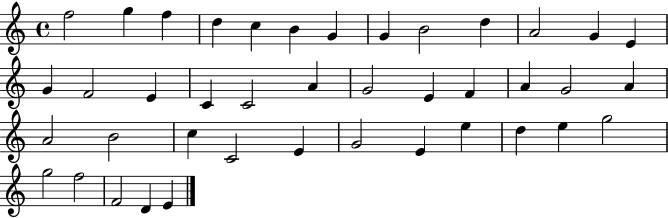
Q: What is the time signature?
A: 4/4